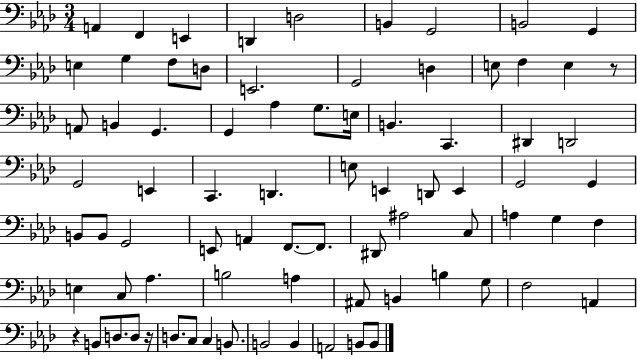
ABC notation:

X:1
T:
M:3/4
L:1/8
K:Ab clef=bass
=A,,2 F,,2 =E,,2 | =D,,2 =D,4 | =B,,2 G,,4 | =B,,4 G,,2 |
=E,2 G,2 F, =D, | =E,,6 | G,,4 =D,2 | =E, F,2 =E,2 z |
=A,, =B,,2 G,,3 | G,,2 A,2 G,3/2 =E,/2 | =B,,3 C,,3 | ^D,,2 =D,,4 |
G,,4 =E,,2 | C,,3 =D,,3 | =E, =E,,2 =D,, =E,,2 | G,,4 G,,2 |
=B,, =B,, G,,4 | =E,, =A,,2 F,,3/2- F,,3/2 | ^D,, ^A,4 C, | =A,2 G,2 F,2 |
=E,2 C, A,3 | =B,4 =A,2 | ^A,, =B,,2 =B,2 G, | F,4 =A,,2 |
z2 =B,, =D,3/2 =D, z/2 | =D,3/2 C, C,2 =B,,3/2 | =B,,4 =B,,2 | =A,,4 =B,, =B,, |]